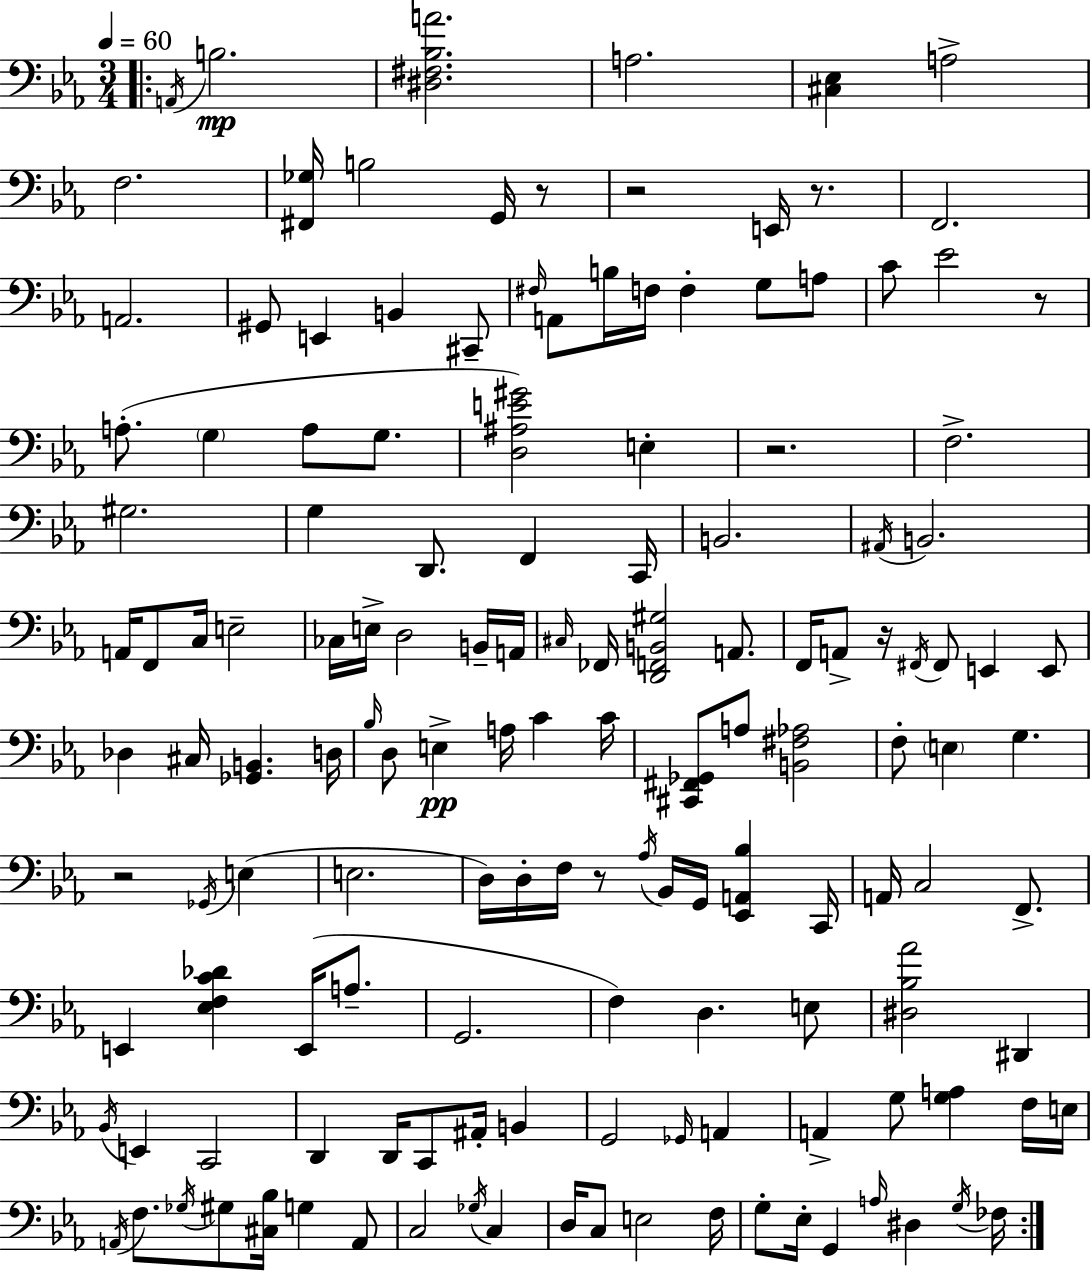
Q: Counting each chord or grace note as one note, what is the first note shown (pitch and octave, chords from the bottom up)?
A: A2